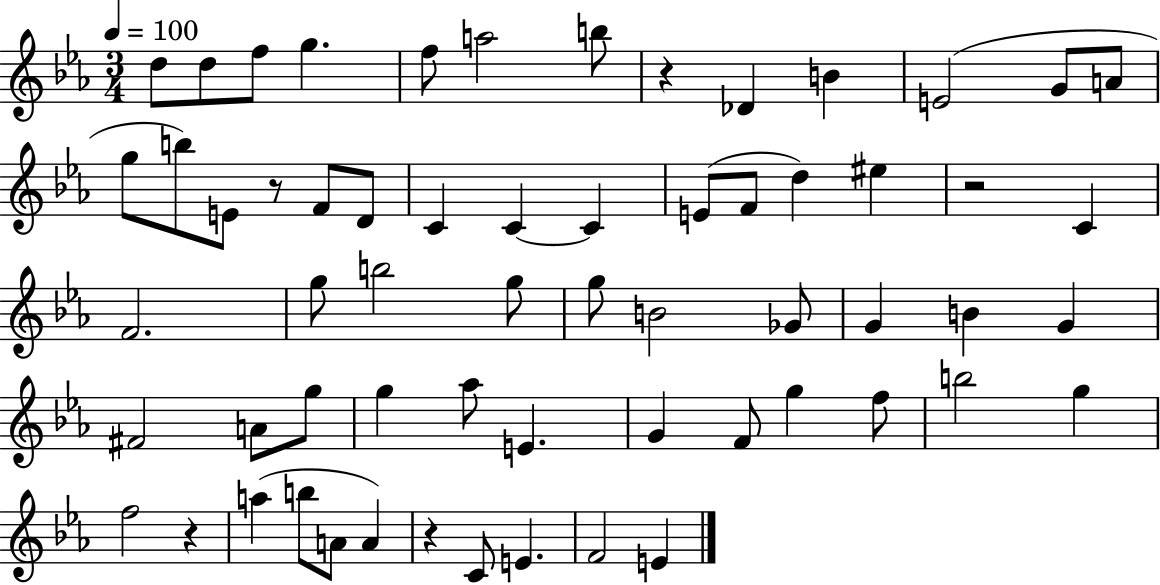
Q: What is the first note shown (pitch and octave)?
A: D5